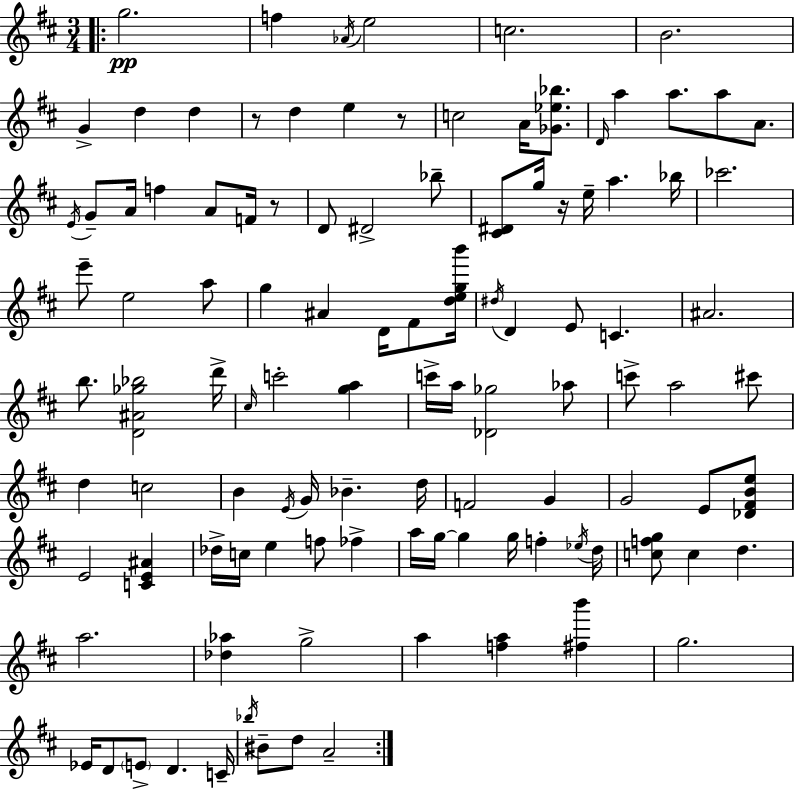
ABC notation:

X:1
T:
M:3/4
L:1/8
K:D
|: !pp!g6 | =f2 {/_A/2} e4 | =c6 | B6 |
!accent!G2 d2 d2 | z d2 e2 z | =c4 A/2 [_G_e_b]3/2 | {D/2} a2 a3/2 a A3/2 |
{/E/2} !tenuto!G A/2 =f2 A =F/2 z | D !accent!^D4 !tenuto!_b | [C^D] g/2 z/2 !tenuto!e/2 a3 _b/2 | _c'6 |
!tenuto!e' e4 a | g2 ^A2 D/2 F [degb']/2 | {/^d/2} =D2 E =C3 | ^A6 |
b3/2 [D^A_g_b]4 !accent!d'/2 | {c/2} .=c'4 [ga]2 | !accent!=c'/2 a/2 [_D_g]4 _a | !accent!=c' a4 ^c' |
d2 =c4 | B2 {/E/2} G/2 !tenuto!_B3 d/2 | =F4 G2 | G4 E [_DFBe] |
E4 [=CE^A]2 | !accent!_d/2 =c/2 e2 =f !accent!_f2 | a/2 g/2- g2 g/2 .=f2 {/_e/2} d/2 | [=c=fg] =c2 d3 |
a6 | [_d_a]2 !accent!g4 | a2 [=fa]2 [^fb']2 | g6 |
_E/2 D !accent!=E D3 !tenuto!=C/2 | {/_b/2} !tenuto!^B d !tenuto!A4 :|